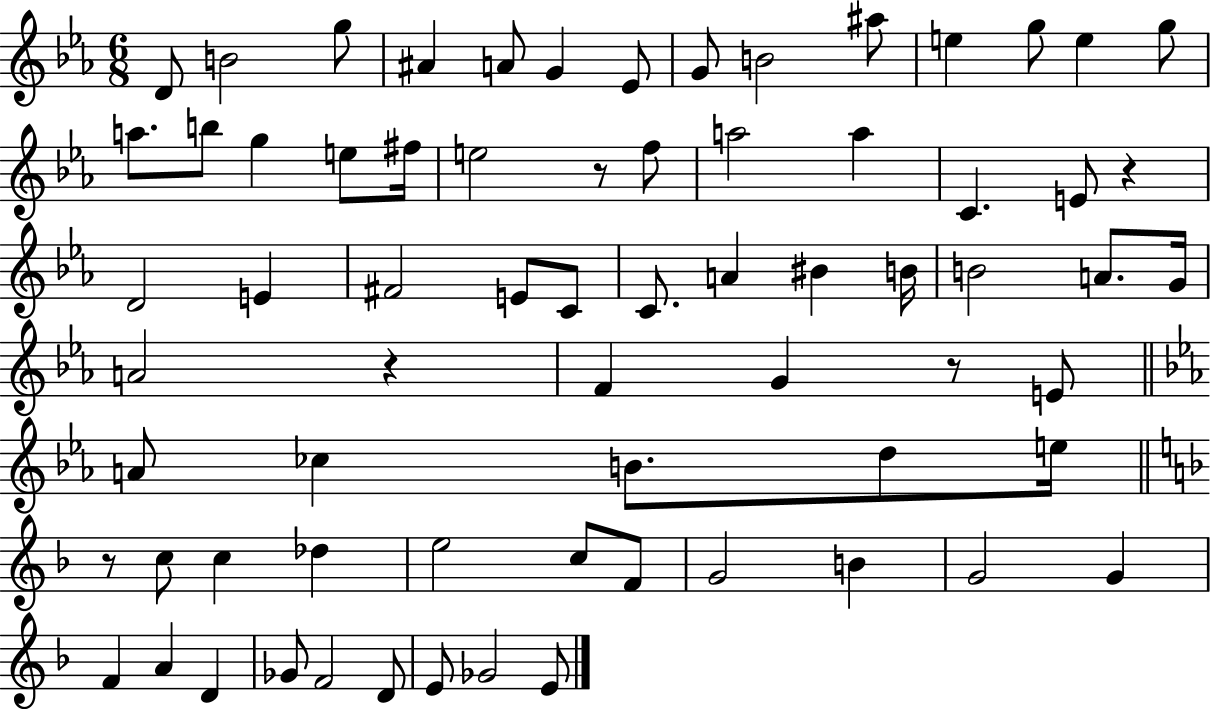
D4/e B4/h G5/e A#4/q A4/e G4/q Eb4/e G4/e B4/h A#5/e E5/q G5/e E5/q G5/e A5/e. B5/e G5/q E5/e F#5/s E5/h R/e F5/e A5/h A5/q C4/q. E4/e R/q D4/h E4/q F#4/h E4/e C4/e C4/e. A4/q B#4/q B4/s B4/h A4/e. G4/s A4/h R/q F4/q G4/q R/e E4/e A4/e Cb5/q B4/e. D5/e E5/s R/e C5/e C5/q Db5/q E5/h C5/e F4/e G4/h B4/q G4/h G4/q F4/q A4/q D4/q Gb4/e F4/h D4/e E4/e Gb4/h E4/e